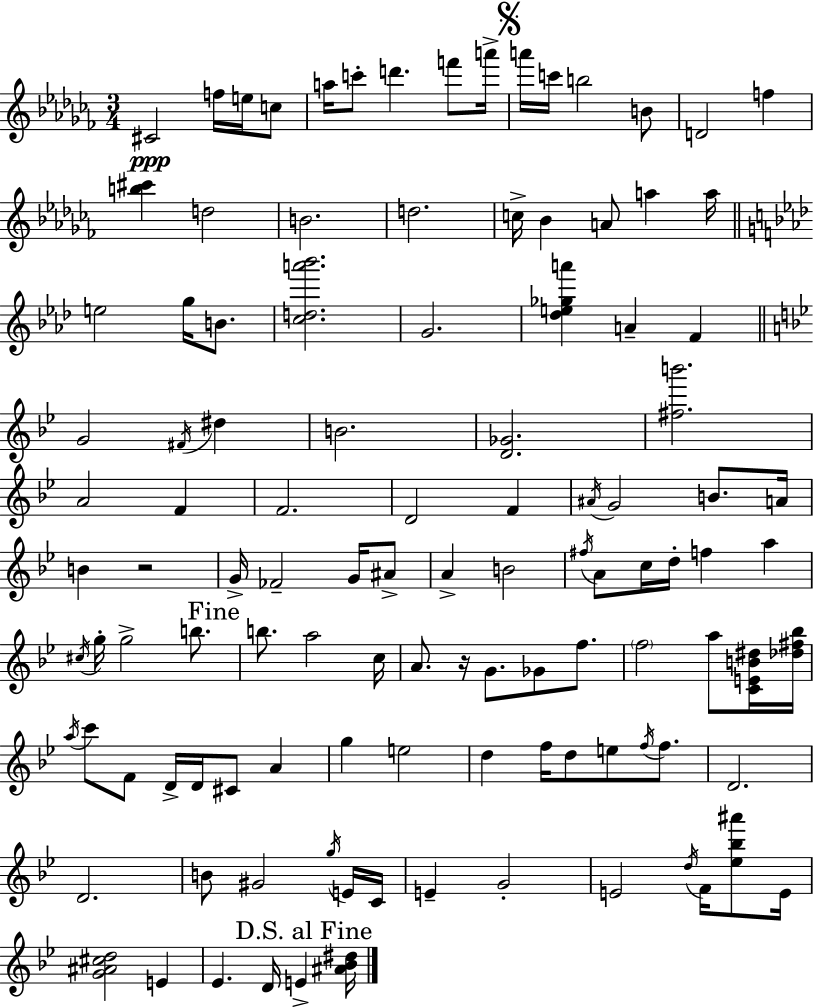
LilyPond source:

{
  \clef treble
  \numericTimeSignature
  \time 3/4
  \key aes \minor
  cis'2\ppp f''16 e''16 c''8 | a''16 c'''8-. d'''4. f'''8 a'''16-> | \mark \markup { \musicglyph "scripts.segno" } a'''16 c'''16 b''2 b'8 | d'2 f''4 | \break <b'' cis'''>4 d''2 | b'2. | d''2. | c''16-> bes'4 a'8 a''4 a''16 | \break \bar "||" \break \key aes \major e''2 g''16 b'8. | <c'' d'' a''' bes'''>2. | g'2. | <des'' e'' ges'' a'''>4 a'4-- f'4 | \break \bar "||" \break \key g \minor g'2 \acciaccatura { fis'16 } dis''4 | b'2. | <d' ges'>2. | <fis'' b'''>2. | \break a'2 f'4 | f'2. | d'2 f'4 | \acciaccatura { ais'16 } g'2 b'8. a'16 | \break b'4 r2 | g'16-> fes'2-- g'16 ais'8-> | a'4-> b'2 | \acciaccatura { fis''16 } a'8 c''16 d''16-. f''4 a''4 | \break \acciaccatura { cis''16 } g''16-. g''2-> b''8. | \once \override Score.RehearsalMark.break-visibility = #begin-of-line-invisible \once \override Score.RehearsalMark.self-alignment-X = #RIGHT \mark "Fine" b''8. a''2 c''16 | a'8. r16 g'8. ges'8 f''8. | \parenthesize f''2 a''8 <c' e' b' dis''>16 <des'' fis'' bes''>16 | \break \acciaccatura { a''16 } c'''8 f'8 d'16-> d'16 cis'8 a'4 | g''4 e''2 | d''4 f''16 d''8 e''8 \acciaccatura { f''16 } f''8. | d'2. | \break d'2. | b'8 gis'2 \acciaccatura { g''16 } e'16 c'16 | e'4-- g'2-. | e'2 \acciaccatura { d''16 } f'16 <ees'' bes'' ais'''>8 e'16 | \break <g' ais' cis'' d''>2 e'4 | ees'4. d'16 e'4-> <ais' bes' dis''>16 | \once \override Score.RehearsalMark.break-visibility = #begin-of-line-invisible \once \override Score.RehearsalMark.self-alignment-X = #RIGHT \mark "D.S. al Fine" \bar "|."
}